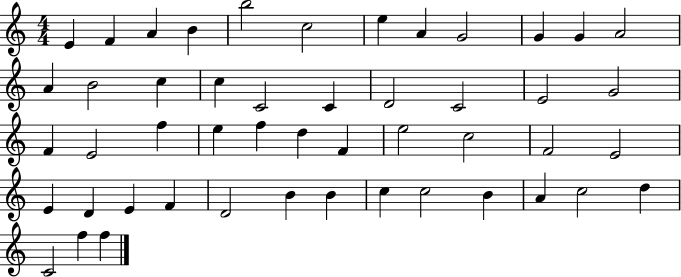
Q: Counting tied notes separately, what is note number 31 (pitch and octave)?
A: C5